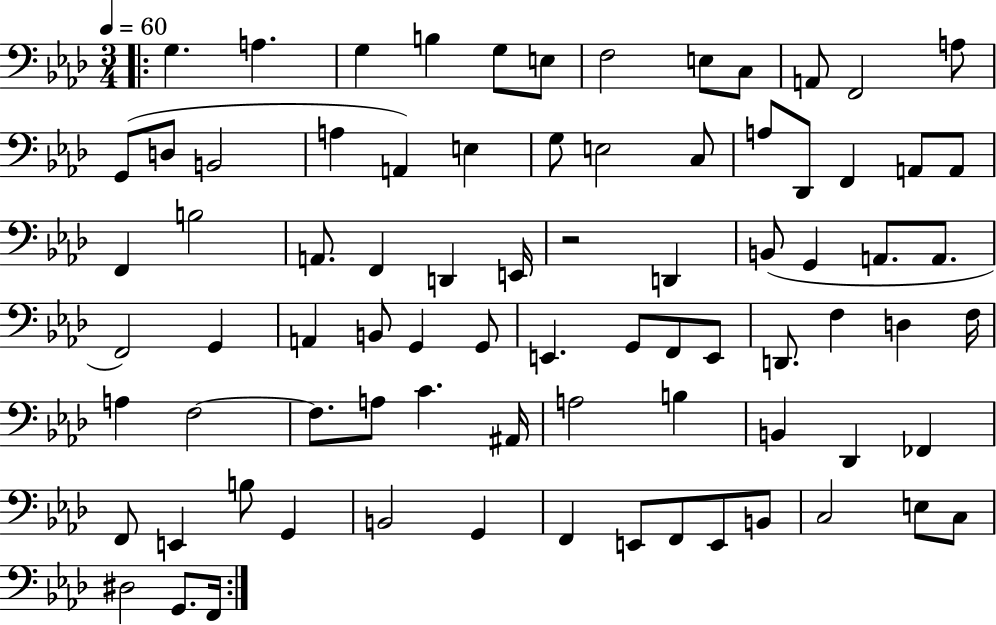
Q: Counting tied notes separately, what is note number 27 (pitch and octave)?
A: F2